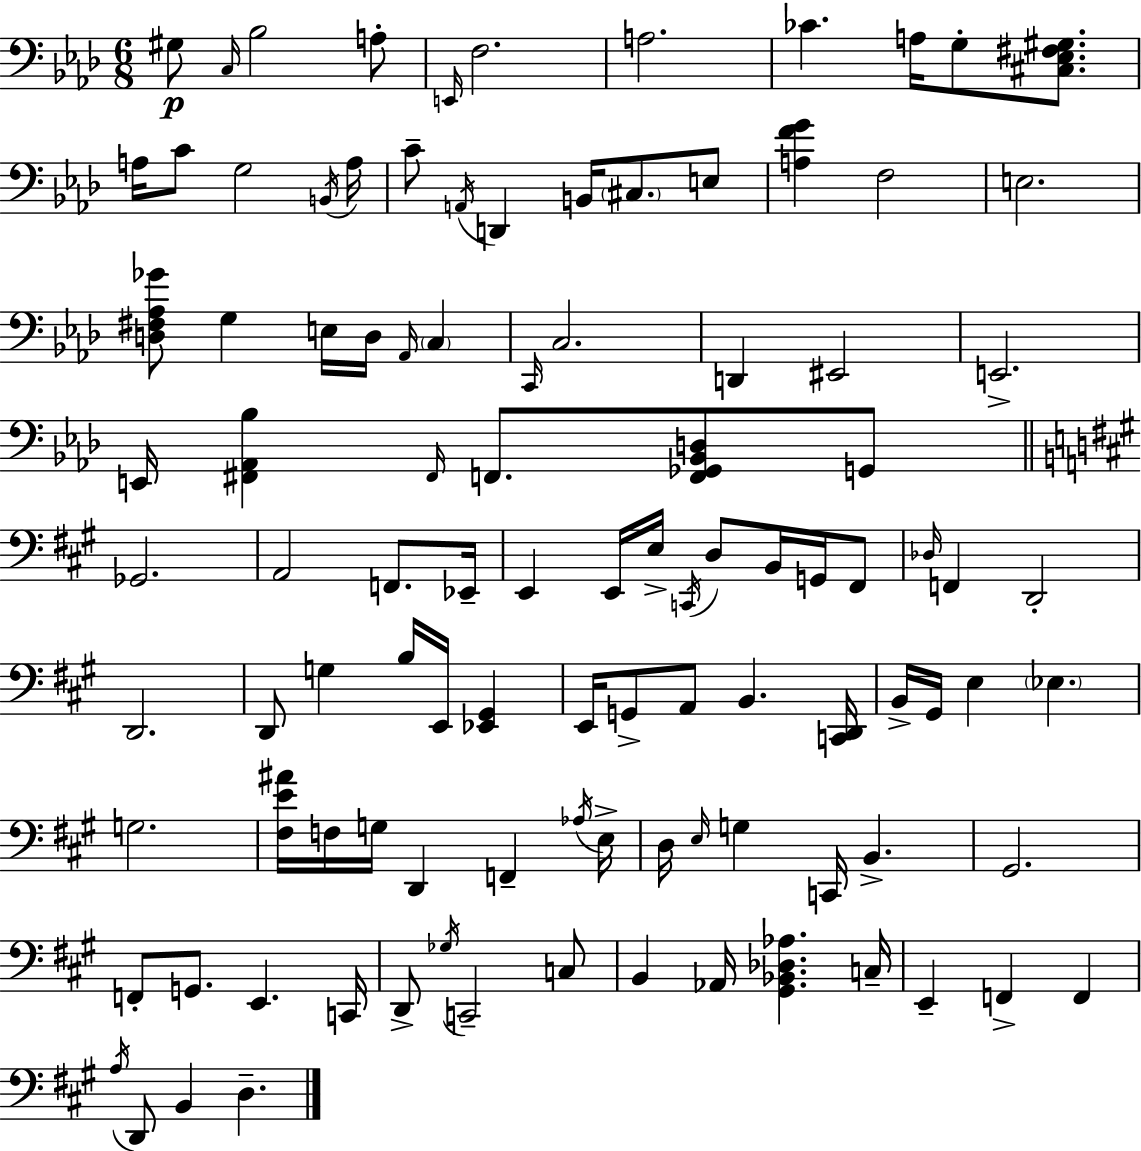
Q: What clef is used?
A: bass